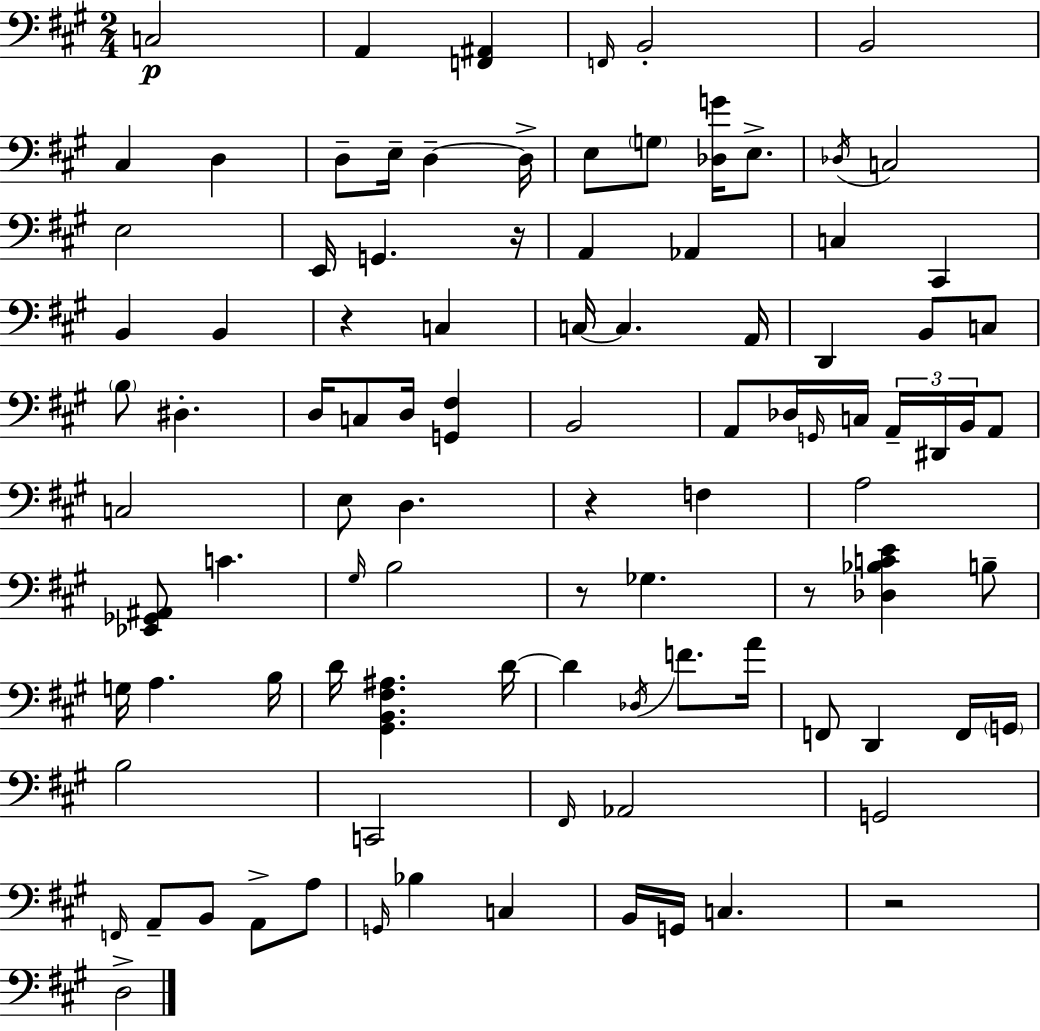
C3/h A2/q [F2,A#2]/q {F2/s} B2/h B2/h C#3/q D3/q D3/e E3/s D3/q D3/s E3/e G3/e [Db3,G4]/s E3/e. {Db3/s} C3/h E3/h E2/s G2/q. R/s A2/q Ab2/q C3/q C#2/q B2/q B2/q R/q C3/q C3/s C3/q. A2/s D2/q B2/e C3/e B3/e D#3/q. D3/s C3/e D3/s [G2,F#3]/q B2/h A2/e Db3/s {G2/s} C3/s 3(A2/s D#2/s B2/s) A2/e C3/h E3/e D3/q. R/q F3/q A3/h [Eb2,Gb2,A#2]/e C4/q. {G#3/s} B3/h R/e Gb3/q. R/e [Db3,Bb3,C4,E4]/q B3/e G3/s A3/q. B3/s D4/s [G#2,B2,F#3,A#3]/q. D4/s D4/q {Db3/s} F4/e. A4/s F2/e D2/q F2/s G2/s B3/h C2/h {F#2/s} Ab2/h G2/h {F2/s} A2/e B2/e A2/e A3/e {G2/s} Bb3/q C3/q B2/s G2/s C3/q. R/h D3/h